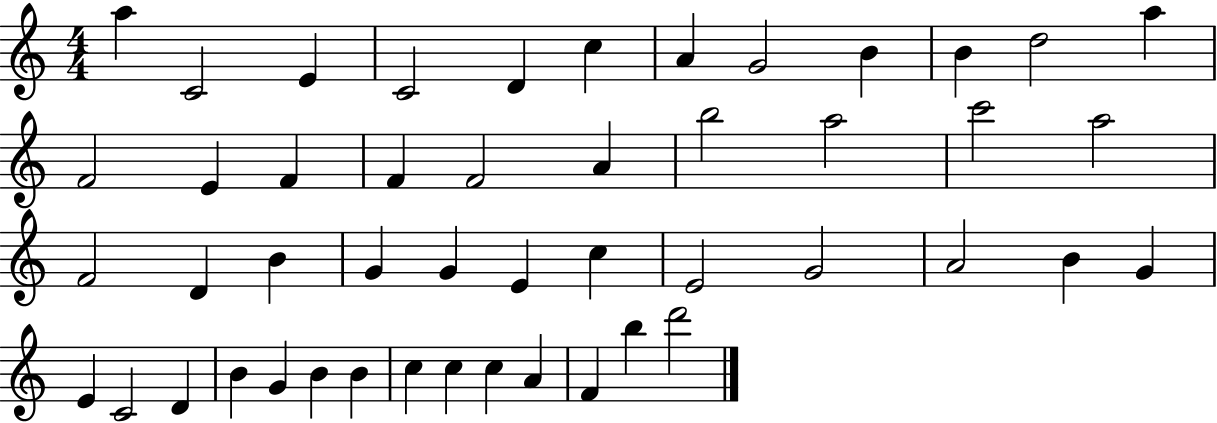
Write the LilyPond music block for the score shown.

{
  \clef treble
  \numericTimeSignature
  \time 4/4
  \key c \major
  a''4 c'2 e'4 | c'2 d'4 c''4 | a'4 g'2 b'4 | b'4 d''2 a''4 | \break f'2 e'4 f'4 | f'4 f'2 a'4 | b''2 a''2 | c'''2 a''2 | \break f'2 d'4 b'4 | g'4 g'4 e'4 c''4 | e'2 g'2 | a'2 b'4 g'4 | \break e'4 c'2 d'4 | b'4 g'4 b'4 b'4 | c''4 c''4 c''4 a'4 | f'4 b''4 d'''2 | \break \bar "|."
}